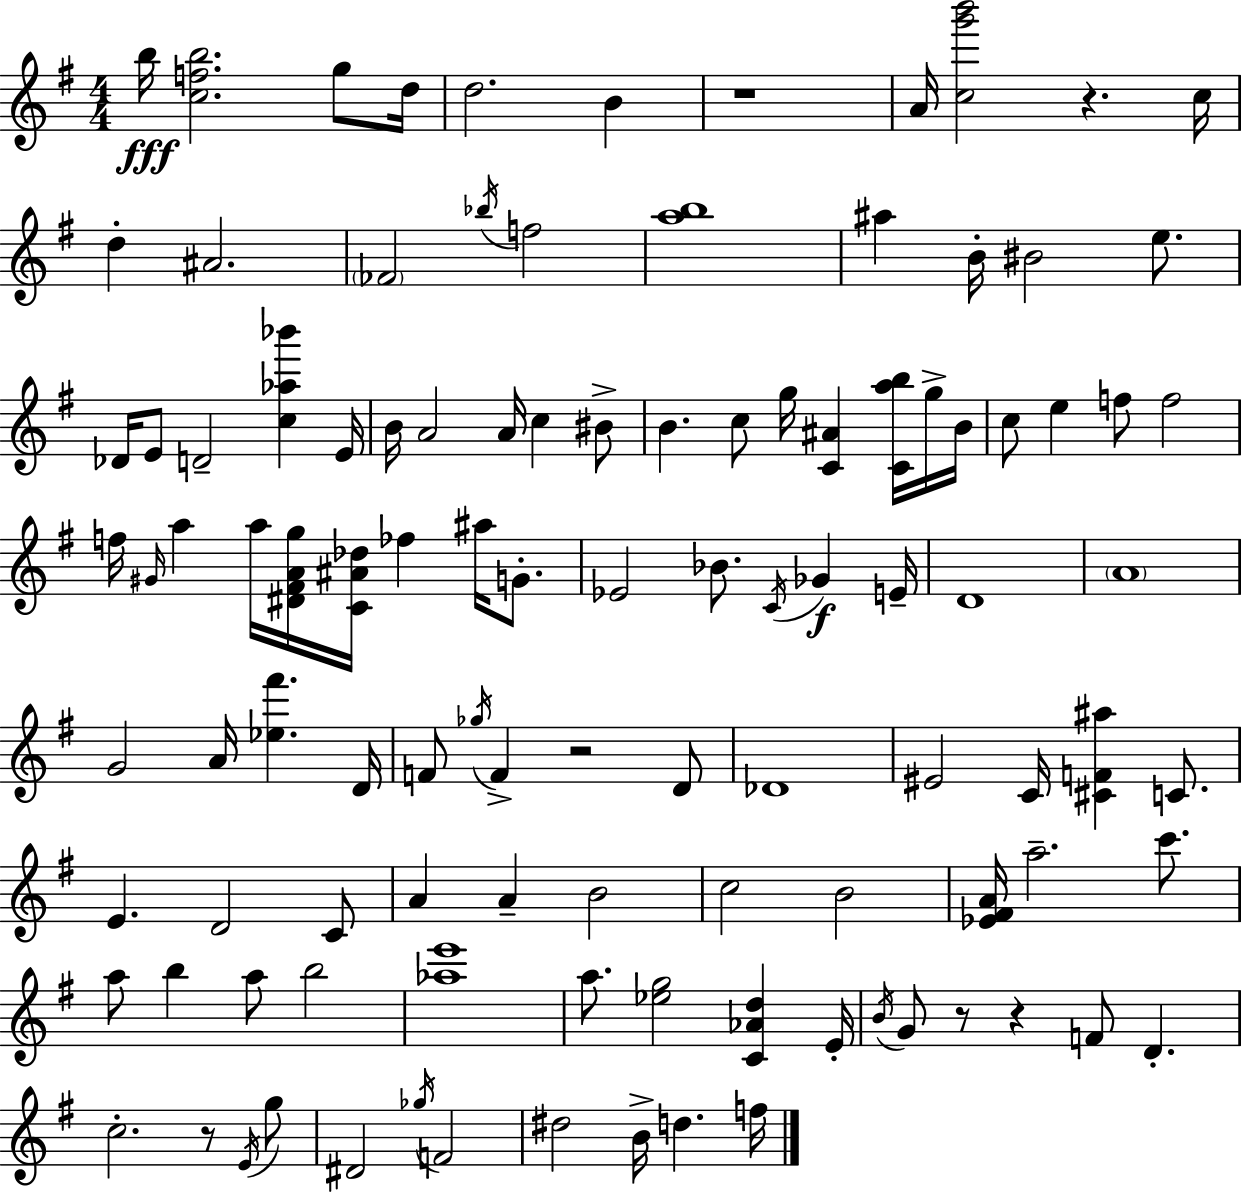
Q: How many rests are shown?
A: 6